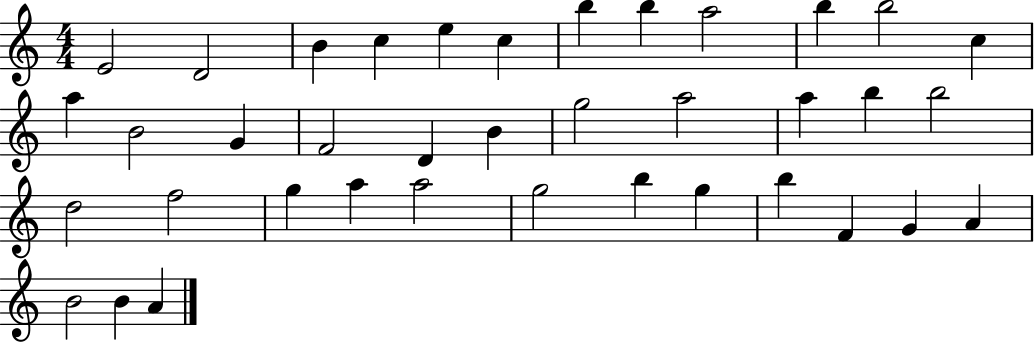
{
  \clef treble
  \numericTimeSignature
  \time 4/4
  \key c \major
  e'2 d'2 | b'4 c''4 e''4 c''4 | b''4 b''4 a''2 | b''4 b''2 c''4 | \break a''4 b'2 g'4 | f'2 d'4 b'4 | g''2 a''2 | a''4 b''4 b''2 | \break d''2 f''2 | g''4 a''4 a''2 | g''2 b''4 g''4 | b''4 f'4 g'4 a'4 | \break b'2 b'4 a'4 | \bar "|."
}